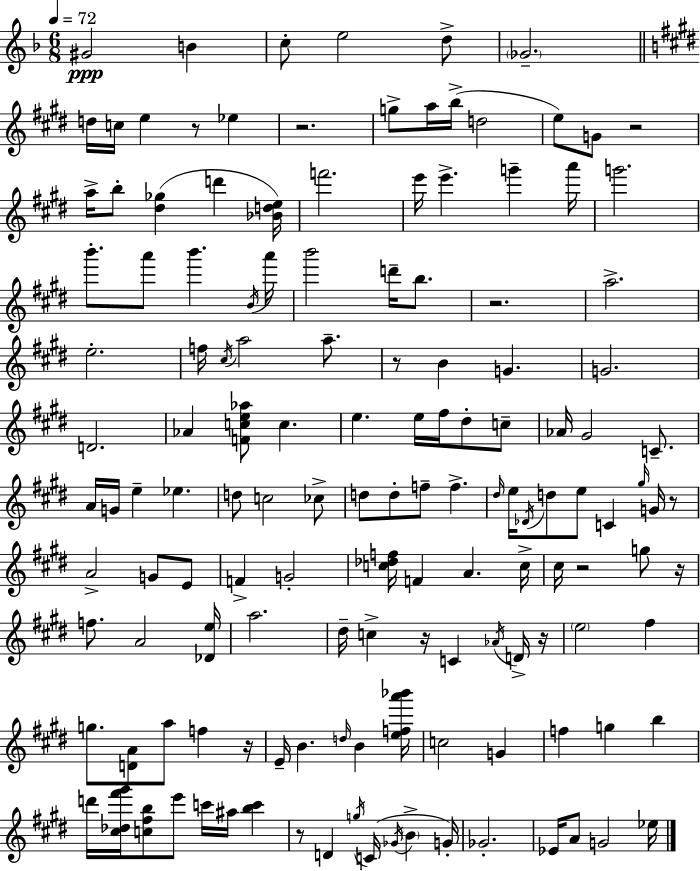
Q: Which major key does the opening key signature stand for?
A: F major